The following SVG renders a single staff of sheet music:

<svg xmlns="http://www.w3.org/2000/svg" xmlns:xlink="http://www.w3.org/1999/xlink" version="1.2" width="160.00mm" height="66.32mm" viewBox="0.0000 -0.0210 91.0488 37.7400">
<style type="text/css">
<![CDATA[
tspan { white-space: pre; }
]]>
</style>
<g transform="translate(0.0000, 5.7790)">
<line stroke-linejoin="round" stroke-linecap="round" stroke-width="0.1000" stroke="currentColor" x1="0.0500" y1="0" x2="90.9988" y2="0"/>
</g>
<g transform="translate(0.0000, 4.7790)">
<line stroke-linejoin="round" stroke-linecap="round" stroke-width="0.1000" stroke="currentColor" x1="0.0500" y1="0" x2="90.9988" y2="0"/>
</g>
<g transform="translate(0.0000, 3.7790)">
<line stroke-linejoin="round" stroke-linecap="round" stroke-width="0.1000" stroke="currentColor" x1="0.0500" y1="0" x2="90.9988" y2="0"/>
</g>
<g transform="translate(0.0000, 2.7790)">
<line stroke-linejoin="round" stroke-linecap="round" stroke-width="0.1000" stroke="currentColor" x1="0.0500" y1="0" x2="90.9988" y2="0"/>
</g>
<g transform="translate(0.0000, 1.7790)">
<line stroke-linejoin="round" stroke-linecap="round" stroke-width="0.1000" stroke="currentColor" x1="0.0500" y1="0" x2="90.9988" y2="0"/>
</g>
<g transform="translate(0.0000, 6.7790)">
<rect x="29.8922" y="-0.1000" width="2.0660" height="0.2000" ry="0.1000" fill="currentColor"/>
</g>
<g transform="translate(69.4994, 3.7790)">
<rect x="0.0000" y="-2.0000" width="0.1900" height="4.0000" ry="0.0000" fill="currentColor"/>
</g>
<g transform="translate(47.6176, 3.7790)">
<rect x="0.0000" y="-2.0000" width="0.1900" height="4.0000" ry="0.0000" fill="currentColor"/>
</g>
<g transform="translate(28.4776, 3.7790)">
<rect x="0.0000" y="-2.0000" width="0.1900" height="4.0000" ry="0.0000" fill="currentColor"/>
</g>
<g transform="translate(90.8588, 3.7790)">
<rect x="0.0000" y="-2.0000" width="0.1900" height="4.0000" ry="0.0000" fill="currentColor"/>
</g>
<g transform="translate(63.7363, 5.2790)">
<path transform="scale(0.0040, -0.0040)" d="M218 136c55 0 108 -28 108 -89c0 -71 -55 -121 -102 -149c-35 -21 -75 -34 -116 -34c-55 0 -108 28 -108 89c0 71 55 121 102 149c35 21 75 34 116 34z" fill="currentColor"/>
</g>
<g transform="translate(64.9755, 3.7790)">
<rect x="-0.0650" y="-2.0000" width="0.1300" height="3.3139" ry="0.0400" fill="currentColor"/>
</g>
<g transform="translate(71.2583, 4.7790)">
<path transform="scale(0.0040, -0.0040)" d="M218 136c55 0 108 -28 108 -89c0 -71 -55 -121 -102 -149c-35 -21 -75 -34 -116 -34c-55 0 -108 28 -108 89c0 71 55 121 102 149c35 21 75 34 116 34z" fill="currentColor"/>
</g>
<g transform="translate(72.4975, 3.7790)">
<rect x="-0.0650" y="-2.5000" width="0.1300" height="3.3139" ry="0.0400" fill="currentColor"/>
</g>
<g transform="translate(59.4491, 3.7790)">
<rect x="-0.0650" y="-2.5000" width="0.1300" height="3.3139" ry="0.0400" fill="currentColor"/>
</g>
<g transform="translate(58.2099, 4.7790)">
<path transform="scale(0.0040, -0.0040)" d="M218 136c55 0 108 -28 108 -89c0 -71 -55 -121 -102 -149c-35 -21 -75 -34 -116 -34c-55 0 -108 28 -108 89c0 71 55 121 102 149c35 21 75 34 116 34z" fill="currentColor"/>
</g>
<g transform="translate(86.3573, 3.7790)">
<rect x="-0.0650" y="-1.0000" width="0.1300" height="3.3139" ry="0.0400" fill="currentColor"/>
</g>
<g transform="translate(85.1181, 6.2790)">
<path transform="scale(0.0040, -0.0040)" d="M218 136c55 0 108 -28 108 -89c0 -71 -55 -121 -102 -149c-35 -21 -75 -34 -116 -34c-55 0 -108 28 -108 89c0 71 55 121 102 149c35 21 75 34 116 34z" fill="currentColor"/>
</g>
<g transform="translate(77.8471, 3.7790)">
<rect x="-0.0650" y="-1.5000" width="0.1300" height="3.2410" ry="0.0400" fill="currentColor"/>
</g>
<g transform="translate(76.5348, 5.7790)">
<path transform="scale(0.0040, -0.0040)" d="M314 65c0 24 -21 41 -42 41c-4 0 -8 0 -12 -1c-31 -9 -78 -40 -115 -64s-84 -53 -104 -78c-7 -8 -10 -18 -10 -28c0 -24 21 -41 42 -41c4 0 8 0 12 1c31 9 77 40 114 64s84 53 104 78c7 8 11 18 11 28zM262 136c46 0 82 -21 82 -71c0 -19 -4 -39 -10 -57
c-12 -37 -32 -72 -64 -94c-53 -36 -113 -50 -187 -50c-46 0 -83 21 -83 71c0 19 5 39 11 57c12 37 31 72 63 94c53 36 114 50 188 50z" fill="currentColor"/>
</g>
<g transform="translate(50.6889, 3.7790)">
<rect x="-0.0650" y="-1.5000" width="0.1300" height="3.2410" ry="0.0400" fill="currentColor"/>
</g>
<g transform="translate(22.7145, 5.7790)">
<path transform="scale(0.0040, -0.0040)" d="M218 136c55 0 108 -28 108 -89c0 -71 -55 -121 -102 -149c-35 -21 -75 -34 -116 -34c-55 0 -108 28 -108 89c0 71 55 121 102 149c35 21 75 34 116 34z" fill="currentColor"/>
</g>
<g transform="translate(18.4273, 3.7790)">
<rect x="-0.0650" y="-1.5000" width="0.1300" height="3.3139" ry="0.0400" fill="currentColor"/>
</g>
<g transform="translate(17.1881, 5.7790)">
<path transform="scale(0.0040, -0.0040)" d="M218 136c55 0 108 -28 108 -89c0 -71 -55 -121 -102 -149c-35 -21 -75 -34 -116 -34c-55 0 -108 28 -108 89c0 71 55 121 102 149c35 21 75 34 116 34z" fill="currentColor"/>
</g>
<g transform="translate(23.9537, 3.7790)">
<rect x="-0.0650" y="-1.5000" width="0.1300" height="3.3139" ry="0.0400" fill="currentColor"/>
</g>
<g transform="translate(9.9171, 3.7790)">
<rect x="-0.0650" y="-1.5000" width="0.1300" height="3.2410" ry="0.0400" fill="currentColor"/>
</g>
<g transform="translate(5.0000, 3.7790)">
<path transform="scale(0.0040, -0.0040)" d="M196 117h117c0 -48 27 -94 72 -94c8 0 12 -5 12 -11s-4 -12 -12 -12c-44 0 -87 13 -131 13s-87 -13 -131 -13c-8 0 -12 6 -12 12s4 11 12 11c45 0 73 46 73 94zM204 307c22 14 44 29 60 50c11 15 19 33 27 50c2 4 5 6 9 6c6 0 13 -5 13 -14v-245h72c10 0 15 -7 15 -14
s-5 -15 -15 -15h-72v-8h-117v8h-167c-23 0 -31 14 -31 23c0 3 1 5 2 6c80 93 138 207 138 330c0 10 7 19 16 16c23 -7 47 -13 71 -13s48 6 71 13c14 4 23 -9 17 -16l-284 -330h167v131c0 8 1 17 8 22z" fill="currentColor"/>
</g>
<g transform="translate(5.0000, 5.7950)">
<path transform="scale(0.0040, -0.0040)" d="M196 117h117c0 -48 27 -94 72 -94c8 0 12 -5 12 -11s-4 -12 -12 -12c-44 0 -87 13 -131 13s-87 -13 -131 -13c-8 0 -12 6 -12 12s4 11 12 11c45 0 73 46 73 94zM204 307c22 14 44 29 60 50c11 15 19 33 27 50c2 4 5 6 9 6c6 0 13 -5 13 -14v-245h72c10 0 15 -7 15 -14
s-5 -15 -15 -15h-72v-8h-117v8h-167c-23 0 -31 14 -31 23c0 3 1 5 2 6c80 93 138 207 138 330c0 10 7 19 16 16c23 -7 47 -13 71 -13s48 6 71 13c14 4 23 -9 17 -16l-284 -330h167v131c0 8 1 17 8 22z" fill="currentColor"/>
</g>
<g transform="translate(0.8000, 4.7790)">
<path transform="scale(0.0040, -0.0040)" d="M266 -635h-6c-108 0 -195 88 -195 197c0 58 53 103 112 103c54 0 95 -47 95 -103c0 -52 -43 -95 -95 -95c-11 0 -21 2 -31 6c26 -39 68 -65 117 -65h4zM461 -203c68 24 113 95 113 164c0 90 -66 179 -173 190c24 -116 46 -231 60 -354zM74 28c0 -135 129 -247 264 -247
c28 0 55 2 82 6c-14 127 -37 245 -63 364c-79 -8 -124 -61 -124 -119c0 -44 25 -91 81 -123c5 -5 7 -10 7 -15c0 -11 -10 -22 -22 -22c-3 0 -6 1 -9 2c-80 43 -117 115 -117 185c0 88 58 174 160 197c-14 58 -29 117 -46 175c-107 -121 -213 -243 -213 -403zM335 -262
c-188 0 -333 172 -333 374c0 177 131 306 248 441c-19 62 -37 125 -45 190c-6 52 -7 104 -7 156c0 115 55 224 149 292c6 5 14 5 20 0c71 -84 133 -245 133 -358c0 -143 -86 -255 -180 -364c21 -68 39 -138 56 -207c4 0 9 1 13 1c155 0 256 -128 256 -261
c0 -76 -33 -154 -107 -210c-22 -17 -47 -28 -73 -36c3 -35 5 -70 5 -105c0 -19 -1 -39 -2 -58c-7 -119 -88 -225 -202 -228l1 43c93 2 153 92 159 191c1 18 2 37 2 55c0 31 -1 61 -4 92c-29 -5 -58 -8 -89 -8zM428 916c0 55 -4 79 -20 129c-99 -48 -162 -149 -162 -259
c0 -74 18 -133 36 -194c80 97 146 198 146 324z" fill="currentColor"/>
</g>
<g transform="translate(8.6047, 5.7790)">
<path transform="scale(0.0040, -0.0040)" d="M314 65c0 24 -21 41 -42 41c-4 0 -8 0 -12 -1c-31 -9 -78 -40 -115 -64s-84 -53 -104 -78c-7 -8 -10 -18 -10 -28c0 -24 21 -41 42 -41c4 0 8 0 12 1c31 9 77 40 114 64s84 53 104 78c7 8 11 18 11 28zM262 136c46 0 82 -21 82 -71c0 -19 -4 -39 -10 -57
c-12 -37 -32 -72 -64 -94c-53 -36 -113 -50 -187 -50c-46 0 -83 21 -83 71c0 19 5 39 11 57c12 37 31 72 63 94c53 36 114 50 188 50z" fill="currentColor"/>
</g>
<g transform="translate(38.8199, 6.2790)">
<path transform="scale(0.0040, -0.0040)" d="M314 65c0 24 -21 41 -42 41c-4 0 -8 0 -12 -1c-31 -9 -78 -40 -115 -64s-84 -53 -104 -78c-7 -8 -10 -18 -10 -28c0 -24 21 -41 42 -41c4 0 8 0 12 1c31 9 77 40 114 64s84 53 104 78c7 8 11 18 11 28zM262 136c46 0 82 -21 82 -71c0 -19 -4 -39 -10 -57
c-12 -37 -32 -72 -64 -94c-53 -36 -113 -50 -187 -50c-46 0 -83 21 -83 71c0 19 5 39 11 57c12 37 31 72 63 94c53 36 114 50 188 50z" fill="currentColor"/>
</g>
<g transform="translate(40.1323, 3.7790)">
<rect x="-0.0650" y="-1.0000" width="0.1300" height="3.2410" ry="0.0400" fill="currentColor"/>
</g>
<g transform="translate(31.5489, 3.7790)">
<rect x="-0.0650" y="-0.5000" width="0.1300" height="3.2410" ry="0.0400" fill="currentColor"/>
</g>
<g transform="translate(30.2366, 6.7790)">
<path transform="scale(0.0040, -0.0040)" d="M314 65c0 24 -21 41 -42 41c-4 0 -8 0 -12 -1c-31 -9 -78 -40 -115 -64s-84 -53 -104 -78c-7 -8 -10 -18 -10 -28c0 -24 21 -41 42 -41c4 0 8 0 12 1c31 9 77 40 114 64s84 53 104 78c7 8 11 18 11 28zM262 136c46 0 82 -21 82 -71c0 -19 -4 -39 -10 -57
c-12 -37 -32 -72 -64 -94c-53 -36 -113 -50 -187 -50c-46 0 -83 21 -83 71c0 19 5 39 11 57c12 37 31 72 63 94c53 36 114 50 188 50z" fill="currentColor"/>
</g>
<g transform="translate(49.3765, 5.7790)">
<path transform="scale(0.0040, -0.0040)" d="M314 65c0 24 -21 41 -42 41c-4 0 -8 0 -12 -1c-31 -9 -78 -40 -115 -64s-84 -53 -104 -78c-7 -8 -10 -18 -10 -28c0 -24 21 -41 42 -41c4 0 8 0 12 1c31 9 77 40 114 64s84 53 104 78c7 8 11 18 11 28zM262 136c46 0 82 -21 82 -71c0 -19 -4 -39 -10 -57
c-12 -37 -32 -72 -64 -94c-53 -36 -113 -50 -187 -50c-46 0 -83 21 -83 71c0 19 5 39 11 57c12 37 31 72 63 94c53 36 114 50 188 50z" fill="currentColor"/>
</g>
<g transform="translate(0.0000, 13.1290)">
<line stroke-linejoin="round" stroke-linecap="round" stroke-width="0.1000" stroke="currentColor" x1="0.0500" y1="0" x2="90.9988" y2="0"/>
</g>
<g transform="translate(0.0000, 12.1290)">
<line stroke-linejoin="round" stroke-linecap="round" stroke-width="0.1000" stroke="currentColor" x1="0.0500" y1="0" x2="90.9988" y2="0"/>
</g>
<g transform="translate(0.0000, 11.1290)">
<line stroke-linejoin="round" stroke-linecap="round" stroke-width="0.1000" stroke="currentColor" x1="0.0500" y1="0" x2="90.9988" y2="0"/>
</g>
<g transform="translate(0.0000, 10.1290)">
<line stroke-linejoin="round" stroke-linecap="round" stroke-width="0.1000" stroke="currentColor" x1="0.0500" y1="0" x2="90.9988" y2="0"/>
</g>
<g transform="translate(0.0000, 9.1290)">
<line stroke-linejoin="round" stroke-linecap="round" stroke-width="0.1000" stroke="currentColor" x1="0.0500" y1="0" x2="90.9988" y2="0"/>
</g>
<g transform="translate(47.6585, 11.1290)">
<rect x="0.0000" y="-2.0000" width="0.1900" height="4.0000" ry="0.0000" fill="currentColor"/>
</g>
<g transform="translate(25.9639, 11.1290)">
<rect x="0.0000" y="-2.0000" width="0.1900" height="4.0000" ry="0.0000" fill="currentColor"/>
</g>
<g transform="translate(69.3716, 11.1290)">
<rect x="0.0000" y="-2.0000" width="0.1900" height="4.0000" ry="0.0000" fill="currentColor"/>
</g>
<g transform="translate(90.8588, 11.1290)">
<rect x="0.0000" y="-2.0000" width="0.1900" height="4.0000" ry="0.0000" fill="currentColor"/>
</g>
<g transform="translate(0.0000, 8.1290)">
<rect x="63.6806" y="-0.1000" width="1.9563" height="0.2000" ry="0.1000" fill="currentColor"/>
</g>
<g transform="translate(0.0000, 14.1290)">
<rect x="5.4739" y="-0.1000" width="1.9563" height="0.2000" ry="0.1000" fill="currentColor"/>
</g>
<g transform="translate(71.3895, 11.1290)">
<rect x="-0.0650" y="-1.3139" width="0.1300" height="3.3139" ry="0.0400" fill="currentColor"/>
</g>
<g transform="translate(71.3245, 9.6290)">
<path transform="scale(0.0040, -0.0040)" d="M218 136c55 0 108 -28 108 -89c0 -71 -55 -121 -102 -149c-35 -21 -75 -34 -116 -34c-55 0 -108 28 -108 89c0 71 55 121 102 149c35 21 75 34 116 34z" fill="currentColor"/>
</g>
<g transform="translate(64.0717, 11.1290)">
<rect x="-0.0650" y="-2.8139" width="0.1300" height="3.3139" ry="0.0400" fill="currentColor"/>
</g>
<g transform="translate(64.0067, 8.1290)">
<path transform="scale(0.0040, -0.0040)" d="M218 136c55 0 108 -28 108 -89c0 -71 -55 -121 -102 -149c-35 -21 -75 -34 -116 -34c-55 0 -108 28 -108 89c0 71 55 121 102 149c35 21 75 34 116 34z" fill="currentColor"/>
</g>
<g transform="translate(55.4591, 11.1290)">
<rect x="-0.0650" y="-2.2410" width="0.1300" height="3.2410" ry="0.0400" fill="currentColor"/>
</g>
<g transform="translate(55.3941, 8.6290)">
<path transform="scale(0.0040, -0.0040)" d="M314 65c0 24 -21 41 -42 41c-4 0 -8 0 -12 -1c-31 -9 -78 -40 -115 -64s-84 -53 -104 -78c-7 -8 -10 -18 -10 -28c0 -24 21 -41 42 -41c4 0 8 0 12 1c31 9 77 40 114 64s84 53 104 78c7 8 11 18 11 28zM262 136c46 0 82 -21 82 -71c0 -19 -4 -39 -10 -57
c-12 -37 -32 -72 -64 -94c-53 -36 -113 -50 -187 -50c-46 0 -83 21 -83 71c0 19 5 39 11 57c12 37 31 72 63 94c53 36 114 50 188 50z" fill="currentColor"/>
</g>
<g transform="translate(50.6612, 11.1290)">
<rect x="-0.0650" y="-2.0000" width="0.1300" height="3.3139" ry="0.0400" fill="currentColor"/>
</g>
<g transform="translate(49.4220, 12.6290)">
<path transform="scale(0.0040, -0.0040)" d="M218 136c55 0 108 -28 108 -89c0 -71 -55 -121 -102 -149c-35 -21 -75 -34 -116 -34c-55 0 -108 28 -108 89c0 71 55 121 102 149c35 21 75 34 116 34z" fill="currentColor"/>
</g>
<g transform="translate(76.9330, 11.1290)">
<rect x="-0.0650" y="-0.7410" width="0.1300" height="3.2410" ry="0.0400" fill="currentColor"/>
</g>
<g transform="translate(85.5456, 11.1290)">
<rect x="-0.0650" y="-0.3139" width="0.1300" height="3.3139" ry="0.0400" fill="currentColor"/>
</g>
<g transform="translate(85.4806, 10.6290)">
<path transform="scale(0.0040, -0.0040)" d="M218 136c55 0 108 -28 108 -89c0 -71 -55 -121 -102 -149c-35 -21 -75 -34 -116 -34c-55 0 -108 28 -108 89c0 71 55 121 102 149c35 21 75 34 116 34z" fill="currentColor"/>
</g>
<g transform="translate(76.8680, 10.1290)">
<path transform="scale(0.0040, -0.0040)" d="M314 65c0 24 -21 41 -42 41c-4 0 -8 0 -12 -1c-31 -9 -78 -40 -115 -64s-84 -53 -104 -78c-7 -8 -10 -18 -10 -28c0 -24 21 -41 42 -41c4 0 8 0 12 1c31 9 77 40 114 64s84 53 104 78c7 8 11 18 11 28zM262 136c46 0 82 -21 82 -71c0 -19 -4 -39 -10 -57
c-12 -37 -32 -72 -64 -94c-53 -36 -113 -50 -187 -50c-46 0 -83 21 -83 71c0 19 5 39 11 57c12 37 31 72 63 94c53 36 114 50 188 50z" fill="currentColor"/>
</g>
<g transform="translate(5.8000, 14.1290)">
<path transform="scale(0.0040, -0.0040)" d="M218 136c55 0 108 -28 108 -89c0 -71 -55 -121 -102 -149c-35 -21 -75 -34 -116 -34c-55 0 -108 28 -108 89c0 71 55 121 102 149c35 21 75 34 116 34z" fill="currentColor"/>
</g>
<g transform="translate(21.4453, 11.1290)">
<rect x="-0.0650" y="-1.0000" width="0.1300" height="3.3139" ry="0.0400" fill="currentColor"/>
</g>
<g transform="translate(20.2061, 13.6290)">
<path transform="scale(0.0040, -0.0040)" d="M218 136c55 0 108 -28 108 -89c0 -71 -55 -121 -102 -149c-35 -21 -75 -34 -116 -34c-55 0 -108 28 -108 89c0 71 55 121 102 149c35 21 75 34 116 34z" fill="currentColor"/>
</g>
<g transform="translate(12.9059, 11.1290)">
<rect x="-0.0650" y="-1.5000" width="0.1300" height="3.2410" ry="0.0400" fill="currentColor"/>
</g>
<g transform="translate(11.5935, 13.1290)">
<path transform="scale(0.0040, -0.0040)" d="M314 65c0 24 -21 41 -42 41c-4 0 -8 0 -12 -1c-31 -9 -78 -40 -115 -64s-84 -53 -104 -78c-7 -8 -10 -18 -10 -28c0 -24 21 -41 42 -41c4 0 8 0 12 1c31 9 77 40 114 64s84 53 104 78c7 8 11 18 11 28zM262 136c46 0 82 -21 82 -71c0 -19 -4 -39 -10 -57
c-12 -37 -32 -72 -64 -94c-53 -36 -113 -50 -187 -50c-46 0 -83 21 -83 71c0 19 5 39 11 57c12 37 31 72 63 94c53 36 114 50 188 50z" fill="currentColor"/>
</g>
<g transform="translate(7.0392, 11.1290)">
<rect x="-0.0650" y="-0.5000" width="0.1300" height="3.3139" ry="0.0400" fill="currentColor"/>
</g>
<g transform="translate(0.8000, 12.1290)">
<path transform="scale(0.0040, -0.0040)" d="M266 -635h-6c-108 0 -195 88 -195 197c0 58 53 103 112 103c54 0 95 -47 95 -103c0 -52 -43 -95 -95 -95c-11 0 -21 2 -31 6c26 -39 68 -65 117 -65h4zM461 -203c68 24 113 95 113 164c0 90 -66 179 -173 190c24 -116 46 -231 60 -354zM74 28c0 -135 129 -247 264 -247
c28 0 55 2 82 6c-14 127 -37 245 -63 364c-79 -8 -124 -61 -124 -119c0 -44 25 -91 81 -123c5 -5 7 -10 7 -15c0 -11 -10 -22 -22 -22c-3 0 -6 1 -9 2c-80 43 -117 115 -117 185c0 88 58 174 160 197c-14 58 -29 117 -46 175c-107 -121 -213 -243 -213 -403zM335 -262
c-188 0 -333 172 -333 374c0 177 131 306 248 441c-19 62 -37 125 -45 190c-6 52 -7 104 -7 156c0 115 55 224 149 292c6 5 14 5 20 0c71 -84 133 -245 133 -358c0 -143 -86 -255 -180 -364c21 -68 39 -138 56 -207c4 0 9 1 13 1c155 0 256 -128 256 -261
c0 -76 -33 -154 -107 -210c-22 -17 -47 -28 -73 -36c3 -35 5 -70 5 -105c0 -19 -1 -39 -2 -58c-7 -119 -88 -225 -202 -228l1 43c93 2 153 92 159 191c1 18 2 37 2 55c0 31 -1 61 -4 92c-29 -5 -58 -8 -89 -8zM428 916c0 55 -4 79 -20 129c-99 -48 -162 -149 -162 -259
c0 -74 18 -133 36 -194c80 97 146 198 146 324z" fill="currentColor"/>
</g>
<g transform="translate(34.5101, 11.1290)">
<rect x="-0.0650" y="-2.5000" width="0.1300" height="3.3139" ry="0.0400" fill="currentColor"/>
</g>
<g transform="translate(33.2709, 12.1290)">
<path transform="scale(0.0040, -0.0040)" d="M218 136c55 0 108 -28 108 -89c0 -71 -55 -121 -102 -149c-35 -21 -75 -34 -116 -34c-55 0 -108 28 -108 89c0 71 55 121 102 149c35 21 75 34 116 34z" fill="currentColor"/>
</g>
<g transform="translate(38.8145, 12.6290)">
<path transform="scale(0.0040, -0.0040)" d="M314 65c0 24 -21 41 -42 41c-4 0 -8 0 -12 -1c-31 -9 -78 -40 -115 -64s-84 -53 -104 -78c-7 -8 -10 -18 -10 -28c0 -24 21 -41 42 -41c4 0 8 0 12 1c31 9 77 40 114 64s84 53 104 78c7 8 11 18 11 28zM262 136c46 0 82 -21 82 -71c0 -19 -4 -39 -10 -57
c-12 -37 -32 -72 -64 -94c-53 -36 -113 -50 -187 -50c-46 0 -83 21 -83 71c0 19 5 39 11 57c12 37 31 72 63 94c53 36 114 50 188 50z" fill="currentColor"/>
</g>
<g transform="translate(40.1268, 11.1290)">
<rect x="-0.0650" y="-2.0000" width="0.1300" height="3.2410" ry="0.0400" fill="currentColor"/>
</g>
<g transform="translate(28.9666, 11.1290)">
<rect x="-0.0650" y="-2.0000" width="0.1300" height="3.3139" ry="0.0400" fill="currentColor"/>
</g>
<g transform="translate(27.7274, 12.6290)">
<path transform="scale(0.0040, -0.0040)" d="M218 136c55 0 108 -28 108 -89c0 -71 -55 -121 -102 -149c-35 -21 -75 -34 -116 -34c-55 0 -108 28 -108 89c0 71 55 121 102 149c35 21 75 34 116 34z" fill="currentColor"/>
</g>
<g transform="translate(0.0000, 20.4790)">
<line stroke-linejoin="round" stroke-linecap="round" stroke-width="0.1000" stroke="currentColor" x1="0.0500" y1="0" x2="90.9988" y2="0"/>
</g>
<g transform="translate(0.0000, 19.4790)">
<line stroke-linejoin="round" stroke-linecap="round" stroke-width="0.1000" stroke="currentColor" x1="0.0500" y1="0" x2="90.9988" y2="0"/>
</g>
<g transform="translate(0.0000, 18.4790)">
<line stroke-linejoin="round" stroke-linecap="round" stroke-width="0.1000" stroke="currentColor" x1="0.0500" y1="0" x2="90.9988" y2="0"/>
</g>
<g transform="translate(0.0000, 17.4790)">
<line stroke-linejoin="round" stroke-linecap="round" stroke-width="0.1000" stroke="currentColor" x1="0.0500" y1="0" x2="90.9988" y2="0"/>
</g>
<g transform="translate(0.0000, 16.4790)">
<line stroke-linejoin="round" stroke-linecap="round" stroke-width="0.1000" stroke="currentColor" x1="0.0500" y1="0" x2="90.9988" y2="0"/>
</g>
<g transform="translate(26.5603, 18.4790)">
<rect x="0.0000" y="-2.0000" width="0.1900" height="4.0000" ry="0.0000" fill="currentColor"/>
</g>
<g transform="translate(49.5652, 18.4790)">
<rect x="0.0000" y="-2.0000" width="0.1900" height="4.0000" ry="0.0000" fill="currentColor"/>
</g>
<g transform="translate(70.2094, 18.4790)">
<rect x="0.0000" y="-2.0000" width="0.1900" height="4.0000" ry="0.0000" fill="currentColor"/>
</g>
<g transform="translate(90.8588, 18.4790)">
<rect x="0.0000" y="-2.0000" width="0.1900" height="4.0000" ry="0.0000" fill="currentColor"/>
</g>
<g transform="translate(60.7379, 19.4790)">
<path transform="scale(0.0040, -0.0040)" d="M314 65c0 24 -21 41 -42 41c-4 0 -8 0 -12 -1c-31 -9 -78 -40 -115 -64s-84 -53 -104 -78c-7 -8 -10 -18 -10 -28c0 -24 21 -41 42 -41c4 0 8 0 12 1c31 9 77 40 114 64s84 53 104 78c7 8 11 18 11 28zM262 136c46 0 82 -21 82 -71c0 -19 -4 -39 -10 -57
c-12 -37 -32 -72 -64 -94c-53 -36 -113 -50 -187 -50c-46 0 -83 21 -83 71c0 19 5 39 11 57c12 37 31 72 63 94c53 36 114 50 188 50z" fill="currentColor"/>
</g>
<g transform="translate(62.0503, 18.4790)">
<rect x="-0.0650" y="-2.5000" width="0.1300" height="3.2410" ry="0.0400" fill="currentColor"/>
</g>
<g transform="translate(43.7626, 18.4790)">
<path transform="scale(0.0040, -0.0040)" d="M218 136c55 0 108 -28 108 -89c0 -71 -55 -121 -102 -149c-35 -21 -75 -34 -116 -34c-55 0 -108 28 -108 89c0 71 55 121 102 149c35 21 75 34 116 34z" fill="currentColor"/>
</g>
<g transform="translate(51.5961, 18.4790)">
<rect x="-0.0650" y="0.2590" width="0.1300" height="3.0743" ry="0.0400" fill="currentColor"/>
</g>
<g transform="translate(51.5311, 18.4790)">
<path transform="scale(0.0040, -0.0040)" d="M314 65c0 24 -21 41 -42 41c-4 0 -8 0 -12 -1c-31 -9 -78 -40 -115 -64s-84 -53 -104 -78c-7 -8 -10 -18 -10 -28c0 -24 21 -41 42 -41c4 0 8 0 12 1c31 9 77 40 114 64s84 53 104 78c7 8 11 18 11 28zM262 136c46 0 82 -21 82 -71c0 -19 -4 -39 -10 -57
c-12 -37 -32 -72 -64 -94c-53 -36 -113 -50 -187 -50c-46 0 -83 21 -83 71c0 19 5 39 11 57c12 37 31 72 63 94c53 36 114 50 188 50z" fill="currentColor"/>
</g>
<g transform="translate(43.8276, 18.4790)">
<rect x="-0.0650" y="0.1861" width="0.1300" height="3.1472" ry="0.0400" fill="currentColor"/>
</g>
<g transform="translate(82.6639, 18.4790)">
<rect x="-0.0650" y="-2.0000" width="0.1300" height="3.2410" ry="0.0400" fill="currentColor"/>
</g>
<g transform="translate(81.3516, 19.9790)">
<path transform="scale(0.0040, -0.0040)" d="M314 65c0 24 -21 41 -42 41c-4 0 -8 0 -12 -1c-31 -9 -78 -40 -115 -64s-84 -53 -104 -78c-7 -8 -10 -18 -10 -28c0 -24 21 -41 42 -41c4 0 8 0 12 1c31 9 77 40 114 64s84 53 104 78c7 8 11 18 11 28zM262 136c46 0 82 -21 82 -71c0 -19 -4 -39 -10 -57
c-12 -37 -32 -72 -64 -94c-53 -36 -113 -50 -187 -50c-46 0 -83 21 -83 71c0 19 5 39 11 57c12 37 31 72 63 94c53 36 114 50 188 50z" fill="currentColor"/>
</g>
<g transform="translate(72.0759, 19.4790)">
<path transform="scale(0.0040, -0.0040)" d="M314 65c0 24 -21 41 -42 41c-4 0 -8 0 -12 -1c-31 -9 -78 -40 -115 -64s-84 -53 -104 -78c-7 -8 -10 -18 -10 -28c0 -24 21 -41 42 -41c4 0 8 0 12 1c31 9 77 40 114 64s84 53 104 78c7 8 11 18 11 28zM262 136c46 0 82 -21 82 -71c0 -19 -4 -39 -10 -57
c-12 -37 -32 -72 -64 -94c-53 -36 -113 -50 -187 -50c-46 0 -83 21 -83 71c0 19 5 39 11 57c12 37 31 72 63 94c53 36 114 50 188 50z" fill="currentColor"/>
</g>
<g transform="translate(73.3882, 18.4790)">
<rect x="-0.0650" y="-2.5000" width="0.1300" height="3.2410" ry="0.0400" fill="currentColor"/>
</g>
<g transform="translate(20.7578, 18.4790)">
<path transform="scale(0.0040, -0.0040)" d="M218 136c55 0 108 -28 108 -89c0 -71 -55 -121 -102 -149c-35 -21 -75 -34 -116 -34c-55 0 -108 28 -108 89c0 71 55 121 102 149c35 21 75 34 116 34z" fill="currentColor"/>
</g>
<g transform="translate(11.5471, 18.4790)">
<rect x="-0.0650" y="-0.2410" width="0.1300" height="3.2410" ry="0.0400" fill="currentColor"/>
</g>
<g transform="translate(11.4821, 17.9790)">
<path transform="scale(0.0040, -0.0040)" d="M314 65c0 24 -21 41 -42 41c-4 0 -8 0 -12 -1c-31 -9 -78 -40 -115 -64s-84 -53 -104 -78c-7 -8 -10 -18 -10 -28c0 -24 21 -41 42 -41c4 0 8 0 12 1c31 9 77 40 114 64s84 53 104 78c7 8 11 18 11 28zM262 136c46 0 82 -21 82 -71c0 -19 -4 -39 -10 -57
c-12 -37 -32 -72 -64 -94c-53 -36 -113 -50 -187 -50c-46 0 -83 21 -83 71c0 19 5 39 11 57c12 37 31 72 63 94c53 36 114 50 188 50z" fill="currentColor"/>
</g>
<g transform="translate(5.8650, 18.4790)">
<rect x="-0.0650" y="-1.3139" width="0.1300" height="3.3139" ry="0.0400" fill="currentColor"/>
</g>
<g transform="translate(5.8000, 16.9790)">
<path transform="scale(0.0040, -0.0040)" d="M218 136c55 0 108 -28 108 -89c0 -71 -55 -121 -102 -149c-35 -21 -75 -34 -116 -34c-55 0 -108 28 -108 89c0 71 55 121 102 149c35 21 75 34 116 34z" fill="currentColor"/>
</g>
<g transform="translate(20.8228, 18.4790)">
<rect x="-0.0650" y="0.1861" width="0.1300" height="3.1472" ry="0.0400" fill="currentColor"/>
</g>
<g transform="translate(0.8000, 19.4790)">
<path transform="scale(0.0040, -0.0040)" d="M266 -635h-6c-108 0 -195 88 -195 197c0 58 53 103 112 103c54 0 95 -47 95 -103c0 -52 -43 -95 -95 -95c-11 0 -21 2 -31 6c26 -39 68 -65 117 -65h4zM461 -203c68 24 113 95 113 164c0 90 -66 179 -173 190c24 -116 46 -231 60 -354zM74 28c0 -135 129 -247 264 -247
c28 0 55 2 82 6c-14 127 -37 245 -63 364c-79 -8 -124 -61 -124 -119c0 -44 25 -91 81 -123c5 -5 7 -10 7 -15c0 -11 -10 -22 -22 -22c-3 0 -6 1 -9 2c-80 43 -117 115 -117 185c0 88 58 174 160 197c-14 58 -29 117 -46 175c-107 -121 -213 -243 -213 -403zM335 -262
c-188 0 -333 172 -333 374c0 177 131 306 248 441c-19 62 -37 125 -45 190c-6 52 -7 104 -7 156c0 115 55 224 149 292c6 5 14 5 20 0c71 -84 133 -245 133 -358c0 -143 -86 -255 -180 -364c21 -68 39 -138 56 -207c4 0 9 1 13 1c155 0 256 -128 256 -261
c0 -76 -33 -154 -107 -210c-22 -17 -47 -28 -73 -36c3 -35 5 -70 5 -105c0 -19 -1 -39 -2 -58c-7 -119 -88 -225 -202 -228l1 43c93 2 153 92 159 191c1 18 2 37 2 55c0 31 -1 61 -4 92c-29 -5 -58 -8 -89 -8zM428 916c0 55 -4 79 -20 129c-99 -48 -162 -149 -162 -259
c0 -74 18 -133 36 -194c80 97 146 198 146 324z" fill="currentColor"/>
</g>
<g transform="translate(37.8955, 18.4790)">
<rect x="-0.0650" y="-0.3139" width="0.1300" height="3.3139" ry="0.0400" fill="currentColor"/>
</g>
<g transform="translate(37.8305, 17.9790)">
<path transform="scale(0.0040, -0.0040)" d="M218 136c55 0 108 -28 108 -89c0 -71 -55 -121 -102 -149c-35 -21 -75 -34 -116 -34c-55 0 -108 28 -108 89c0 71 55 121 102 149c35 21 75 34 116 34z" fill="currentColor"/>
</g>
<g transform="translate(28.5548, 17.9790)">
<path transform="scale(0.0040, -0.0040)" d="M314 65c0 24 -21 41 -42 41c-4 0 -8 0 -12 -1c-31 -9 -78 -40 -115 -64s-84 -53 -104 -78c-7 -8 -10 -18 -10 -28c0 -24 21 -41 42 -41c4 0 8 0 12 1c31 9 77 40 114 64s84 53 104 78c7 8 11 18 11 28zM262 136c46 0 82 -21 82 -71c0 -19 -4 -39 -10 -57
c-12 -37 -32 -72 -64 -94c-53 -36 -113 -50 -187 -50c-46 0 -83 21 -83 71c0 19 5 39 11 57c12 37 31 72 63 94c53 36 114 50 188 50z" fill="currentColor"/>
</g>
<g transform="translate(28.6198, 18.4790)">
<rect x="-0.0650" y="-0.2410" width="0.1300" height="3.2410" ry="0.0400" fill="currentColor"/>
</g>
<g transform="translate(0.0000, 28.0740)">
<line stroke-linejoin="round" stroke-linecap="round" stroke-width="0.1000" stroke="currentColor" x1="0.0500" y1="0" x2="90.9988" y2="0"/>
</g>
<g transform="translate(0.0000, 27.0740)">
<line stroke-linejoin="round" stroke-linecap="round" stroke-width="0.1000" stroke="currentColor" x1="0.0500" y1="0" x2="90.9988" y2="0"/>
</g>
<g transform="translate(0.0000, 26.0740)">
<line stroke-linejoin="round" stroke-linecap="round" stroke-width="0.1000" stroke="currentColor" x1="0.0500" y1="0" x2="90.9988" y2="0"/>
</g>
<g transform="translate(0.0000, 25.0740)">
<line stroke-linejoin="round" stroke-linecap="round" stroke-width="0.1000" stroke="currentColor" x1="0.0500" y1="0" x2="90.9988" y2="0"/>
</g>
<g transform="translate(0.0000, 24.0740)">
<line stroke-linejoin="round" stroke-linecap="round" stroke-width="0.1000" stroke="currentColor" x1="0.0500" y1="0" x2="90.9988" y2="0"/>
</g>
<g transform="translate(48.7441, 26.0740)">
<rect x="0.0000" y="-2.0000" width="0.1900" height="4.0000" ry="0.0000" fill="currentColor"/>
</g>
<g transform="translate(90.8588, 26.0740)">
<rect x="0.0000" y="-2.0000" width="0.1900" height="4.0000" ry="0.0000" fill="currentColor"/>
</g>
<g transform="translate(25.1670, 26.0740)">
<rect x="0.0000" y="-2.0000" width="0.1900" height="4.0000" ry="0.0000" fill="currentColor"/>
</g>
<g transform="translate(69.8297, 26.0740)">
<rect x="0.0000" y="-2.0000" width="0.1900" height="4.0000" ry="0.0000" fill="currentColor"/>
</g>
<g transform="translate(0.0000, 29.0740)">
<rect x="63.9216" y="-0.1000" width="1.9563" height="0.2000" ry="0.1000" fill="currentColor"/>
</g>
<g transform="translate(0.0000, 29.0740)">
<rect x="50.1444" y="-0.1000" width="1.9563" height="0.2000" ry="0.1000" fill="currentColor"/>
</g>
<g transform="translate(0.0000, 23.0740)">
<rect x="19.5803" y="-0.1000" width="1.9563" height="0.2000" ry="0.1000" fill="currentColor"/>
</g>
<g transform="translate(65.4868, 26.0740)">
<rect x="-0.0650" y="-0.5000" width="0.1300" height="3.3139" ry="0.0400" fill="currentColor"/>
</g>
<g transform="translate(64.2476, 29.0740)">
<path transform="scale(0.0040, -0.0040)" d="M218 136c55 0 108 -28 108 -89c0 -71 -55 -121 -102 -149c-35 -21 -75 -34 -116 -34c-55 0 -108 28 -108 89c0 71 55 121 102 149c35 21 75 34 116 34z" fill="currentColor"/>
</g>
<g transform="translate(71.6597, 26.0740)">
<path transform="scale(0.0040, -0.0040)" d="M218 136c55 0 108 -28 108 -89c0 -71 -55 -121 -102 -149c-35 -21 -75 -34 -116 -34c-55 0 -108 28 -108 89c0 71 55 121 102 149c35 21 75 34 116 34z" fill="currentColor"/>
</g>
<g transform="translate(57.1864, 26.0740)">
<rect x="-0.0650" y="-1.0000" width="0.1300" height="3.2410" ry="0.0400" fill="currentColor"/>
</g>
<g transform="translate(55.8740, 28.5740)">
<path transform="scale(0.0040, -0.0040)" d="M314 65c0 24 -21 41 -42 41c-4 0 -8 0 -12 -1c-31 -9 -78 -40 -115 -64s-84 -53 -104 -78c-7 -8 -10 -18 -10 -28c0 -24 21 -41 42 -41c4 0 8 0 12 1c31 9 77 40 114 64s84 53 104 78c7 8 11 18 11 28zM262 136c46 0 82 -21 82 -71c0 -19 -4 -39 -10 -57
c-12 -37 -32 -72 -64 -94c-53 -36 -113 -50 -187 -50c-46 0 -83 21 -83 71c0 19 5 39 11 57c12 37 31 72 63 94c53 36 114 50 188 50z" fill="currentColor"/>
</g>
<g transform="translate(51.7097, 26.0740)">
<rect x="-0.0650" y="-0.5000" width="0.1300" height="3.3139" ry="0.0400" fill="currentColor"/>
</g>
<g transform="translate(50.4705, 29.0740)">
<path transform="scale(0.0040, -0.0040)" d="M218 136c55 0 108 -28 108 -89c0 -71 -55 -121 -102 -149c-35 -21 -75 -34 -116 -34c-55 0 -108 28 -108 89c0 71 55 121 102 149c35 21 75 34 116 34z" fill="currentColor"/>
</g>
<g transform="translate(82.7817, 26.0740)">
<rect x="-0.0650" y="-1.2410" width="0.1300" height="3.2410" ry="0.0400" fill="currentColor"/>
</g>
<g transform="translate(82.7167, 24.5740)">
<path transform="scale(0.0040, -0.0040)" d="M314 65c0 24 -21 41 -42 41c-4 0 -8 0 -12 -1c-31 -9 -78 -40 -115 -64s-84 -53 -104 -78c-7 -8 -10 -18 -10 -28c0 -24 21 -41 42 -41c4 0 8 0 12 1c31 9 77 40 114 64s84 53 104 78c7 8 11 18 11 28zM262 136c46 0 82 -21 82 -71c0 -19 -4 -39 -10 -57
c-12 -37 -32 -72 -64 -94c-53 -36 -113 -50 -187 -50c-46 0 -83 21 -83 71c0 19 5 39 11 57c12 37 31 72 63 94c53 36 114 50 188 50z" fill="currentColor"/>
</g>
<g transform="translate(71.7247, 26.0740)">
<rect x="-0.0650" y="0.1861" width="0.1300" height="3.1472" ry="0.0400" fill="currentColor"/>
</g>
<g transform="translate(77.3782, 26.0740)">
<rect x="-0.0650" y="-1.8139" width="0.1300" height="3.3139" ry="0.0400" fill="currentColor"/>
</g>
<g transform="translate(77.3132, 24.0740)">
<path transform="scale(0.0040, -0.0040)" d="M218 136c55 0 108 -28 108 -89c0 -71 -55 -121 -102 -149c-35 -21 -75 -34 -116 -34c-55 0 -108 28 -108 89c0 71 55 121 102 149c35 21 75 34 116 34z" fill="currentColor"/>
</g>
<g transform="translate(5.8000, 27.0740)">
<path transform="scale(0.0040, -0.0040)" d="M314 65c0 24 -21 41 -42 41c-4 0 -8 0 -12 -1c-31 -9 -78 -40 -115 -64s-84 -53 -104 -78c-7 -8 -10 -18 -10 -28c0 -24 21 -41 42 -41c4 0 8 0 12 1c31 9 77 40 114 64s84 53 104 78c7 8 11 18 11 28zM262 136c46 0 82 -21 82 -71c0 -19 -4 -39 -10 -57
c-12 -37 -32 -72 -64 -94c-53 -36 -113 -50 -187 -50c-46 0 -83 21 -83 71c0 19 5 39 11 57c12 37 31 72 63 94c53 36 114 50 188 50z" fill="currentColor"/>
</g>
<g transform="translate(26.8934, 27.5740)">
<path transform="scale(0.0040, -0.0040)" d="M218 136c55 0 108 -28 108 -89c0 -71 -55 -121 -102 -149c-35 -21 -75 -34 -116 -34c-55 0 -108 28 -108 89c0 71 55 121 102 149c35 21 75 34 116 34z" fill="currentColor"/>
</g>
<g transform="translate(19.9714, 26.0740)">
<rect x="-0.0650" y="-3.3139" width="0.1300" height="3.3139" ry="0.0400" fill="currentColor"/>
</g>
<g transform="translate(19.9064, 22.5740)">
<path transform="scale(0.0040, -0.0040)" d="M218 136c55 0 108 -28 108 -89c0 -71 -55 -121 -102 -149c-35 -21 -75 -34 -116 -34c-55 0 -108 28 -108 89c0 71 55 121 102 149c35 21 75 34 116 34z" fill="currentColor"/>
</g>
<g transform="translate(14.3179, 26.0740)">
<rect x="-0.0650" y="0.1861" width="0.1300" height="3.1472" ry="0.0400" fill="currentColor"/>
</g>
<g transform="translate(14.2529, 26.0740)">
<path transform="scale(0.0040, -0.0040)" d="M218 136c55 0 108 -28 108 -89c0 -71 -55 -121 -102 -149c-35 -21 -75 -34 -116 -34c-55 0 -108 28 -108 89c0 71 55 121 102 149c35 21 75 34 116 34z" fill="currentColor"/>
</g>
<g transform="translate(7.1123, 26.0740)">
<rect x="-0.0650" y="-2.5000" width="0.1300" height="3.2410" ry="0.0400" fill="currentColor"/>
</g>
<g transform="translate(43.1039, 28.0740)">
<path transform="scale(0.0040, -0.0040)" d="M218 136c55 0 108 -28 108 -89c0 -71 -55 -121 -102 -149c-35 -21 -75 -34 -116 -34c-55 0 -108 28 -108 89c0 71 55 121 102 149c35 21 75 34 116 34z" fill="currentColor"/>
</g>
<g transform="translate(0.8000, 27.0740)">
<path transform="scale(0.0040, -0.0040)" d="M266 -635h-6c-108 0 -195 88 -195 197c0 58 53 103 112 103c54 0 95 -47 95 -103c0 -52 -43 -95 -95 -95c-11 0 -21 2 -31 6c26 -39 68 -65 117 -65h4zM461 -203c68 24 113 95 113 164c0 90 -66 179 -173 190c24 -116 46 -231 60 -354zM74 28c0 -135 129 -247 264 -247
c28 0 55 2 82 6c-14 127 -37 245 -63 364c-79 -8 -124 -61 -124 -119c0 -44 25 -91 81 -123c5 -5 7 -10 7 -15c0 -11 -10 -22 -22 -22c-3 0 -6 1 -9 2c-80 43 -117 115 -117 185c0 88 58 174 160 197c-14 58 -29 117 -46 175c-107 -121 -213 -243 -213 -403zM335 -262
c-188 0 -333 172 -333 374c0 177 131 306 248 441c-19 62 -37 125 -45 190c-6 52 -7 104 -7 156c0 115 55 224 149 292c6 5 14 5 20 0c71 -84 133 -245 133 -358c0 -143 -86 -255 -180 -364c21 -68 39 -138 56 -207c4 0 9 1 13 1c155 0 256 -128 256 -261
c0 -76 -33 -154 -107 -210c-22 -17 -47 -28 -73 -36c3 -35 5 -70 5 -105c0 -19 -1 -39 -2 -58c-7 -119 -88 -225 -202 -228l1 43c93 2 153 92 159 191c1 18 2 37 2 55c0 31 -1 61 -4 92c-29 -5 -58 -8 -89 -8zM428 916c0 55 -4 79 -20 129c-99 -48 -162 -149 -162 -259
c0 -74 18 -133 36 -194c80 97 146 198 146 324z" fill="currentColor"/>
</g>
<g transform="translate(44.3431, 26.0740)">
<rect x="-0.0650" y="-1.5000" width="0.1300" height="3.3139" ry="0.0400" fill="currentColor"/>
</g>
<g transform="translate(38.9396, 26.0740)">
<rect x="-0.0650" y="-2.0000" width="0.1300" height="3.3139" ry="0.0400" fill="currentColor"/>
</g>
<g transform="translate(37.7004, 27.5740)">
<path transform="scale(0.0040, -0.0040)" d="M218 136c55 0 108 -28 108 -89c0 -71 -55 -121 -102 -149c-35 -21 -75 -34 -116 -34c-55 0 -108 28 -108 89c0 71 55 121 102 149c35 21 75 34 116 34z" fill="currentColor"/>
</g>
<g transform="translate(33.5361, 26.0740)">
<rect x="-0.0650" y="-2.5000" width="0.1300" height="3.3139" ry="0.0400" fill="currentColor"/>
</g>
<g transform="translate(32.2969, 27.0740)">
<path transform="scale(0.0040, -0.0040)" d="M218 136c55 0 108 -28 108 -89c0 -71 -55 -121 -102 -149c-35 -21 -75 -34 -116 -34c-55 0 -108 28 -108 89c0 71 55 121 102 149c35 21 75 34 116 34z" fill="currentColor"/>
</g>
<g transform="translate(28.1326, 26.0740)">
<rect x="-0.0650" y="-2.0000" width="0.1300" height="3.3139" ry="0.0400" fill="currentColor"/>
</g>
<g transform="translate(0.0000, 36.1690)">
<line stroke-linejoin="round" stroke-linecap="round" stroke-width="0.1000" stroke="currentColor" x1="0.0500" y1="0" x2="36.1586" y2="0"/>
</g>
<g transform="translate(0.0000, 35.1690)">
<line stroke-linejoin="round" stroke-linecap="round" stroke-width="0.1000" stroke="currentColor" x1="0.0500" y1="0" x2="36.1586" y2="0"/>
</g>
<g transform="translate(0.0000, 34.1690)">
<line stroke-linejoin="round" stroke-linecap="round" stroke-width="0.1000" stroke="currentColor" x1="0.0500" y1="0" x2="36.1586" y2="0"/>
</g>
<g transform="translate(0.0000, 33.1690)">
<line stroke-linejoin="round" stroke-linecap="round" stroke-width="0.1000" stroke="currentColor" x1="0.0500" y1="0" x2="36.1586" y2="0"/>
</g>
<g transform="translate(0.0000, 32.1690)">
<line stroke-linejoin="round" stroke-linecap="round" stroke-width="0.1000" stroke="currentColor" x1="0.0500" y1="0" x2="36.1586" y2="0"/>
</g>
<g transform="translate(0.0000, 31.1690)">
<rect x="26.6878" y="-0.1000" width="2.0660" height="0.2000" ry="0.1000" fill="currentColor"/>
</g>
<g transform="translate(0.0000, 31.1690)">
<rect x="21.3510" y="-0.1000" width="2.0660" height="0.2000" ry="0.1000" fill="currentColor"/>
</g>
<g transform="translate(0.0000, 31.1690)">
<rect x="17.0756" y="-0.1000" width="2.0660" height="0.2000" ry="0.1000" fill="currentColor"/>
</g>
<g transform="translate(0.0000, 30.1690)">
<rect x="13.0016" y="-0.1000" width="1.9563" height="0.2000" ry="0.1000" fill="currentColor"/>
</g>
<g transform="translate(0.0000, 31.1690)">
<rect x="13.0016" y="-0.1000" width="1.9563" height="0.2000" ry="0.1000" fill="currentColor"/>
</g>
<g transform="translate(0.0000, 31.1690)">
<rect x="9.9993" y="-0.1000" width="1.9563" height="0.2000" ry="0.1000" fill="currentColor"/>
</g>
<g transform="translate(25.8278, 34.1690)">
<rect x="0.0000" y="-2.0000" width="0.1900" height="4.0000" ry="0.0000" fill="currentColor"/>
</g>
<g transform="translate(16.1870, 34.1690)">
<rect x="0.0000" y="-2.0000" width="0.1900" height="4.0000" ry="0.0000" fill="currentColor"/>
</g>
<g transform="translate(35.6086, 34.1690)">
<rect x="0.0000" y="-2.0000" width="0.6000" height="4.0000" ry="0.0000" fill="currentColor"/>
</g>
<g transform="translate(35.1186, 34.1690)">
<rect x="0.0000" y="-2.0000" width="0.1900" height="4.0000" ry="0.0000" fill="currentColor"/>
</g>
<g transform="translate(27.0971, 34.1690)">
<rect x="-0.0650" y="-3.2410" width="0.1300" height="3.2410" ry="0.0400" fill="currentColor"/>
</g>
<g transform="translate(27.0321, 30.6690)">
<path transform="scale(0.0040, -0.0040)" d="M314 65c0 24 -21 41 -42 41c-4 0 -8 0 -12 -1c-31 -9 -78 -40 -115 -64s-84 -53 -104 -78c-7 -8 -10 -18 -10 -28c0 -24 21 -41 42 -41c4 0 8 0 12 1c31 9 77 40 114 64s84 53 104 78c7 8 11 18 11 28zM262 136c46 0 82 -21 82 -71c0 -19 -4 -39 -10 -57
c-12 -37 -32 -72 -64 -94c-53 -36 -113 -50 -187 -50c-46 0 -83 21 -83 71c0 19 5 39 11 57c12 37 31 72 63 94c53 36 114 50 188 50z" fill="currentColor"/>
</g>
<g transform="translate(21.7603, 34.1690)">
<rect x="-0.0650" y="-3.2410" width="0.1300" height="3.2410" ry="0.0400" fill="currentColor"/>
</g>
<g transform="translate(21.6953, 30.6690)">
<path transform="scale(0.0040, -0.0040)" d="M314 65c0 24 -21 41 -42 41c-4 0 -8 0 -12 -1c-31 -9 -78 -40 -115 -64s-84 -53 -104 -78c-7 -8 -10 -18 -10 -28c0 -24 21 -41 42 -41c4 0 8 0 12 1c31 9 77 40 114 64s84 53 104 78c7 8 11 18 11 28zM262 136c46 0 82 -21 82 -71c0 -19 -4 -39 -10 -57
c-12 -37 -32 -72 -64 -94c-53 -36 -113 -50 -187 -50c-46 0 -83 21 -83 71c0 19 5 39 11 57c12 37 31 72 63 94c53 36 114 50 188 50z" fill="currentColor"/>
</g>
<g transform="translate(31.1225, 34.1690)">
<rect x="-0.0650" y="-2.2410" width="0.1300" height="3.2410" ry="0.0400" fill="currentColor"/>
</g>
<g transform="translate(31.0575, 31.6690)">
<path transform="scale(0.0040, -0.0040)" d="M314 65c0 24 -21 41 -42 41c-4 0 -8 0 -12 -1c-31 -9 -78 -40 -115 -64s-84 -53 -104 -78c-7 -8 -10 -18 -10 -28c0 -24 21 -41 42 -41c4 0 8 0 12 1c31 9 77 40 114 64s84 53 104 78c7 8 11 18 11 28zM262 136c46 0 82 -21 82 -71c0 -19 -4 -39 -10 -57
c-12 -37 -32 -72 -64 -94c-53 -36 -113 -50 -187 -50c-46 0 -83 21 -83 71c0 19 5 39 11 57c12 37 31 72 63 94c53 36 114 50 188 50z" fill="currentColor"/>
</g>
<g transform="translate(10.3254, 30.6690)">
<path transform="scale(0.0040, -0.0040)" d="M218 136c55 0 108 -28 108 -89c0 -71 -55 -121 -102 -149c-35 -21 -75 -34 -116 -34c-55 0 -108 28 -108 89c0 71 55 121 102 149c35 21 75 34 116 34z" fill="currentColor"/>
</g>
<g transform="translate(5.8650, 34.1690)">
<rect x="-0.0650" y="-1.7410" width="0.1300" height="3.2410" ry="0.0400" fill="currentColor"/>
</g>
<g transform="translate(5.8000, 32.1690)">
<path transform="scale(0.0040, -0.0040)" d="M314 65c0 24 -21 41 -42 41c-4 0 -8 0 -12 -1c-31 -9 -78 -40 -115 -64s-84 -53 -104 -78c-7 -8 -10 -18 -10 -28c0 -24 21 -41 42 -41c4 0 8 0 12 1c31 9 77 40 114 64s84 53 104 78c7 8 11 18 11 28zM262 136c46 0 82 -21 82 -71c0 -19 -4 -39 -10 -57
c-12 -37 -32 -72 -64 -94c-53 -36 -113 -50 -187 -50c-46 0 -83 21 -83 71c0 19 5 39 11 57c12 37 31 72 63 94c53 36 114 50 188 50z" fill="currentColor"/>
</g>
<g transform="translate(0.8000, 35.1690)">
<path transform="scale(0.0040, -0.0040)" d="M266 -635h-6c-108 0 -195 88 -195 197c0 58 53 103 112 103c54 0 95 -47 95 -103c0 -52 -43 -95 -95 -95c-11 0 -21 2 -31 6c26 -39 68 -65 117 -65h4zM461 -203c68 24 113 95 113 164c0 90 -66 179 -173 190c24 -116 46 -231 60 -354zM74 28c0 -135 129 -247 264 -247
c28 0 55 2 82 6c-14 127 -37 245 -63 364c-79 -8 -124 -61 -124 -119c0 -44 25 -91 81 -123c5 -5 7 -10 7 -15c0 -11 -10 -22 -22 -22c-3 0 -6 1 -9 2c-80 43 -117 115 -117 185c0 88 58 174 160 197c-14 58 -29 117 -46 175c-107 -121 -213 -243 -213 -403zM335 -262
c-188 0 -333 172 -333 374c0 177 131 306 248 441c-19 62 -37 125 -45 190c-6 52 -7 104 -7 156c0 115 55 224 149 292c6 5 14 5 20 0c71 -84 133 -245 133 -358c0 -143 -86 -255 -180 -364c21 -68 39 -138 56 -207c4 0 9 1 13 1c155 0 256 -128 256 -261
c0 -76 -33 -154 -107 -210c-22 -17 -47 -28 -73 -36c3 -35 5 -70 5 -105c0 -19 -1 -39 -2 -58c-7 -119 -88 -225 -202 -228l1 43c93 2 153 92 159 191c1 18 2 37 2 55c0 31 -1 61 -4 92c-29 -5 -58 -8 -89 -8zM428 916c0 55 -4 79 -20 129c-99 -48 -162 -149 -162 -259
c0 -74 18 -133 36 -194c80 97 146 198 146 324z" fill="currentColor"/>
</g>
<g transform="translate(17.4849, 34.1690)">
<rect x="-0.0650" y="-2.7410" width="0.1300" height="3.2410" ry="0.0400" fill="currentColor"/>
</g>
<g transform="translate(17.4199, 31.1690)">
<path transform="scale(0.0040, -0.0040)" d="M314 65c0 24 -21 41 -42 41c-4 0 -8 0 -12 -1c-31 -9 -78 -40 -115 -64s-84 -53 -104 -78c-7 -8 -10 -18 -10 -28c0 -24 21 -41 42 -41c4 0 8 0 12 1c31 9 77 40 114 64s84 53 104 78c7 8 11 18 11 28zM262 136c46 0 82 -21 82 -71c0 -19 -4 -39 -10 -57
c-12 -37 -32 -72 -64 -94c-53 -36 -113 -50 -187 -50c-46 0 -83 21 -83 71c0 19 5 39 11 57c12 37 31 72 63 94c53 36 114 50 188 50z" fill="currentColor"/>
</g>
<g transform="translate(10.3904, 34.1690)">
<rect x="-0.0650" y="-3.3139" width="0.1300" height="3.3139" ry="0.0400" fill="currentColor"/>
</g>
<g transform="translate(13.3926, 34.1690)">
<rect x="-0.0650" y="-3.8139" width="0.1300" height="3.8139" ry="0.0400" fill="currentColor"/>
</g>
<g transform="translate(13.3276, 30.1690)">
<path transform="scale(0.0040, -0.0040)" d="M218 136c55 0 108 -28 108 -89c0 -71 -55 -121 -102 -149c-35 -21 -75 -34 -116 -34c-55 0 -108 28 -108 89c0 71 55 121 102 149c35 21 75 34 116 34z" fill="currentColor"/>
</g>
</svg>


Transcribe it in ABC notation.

X:1
T:
M:4/4
L:1/8
K:C
E4 E2 E2 | C4 D4 | E4 G2 F2 | G2 E4 D2 |
C2 E4 D2 | F2 G2 F4 | F2 g4 a2 | e2 d4 c2 |
e2 c4 B2 | c4 c2 B2 | B4 G4 | G4 F4 |
G4 B2 b2 | F2 G2 F2 E2 | C2 D4 C2 | B2 f2 e4 |
f4 b2 c'2 | a4 b4 | b4 g4 |]